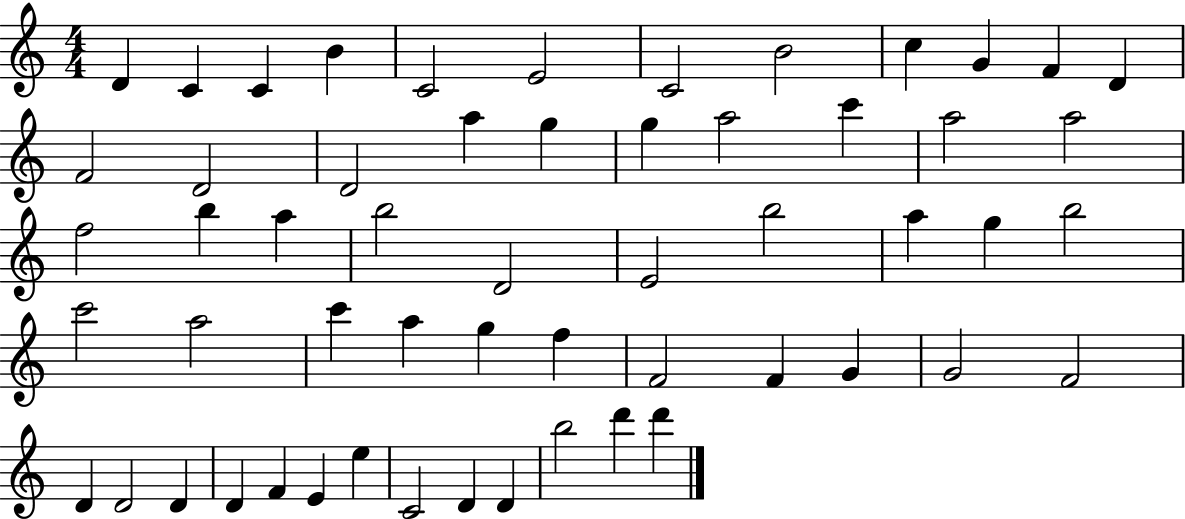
{
  \clef treble
  \numericTimeSignature
  \time 4/4
  \key c \major
  d'4 c'4 c'4 b'4 | c'2 e'2 | c'2 b'2 | c''4 g'4 f'4 d'4 | \break f'2 d'2 | d'2 a''4 g''4 | g''4 a''2 c'''4 | a''2 a''2 | \break f''2 b''4 a''4 | b''2 d'2 | e'2 b''2 | a''4 g''4 b''2 | \break c'''2 a''2 | c'''4 a''4 g''4 f''4 | f'2 f'4 g'4 | g'2 f'2 | \break d'4 d'2 d'4 | d'4 f'4 e'4 e''4 | c'2 d'4 d'4 | b''2 d'''4 d'''4 | \break \bar "|."
}